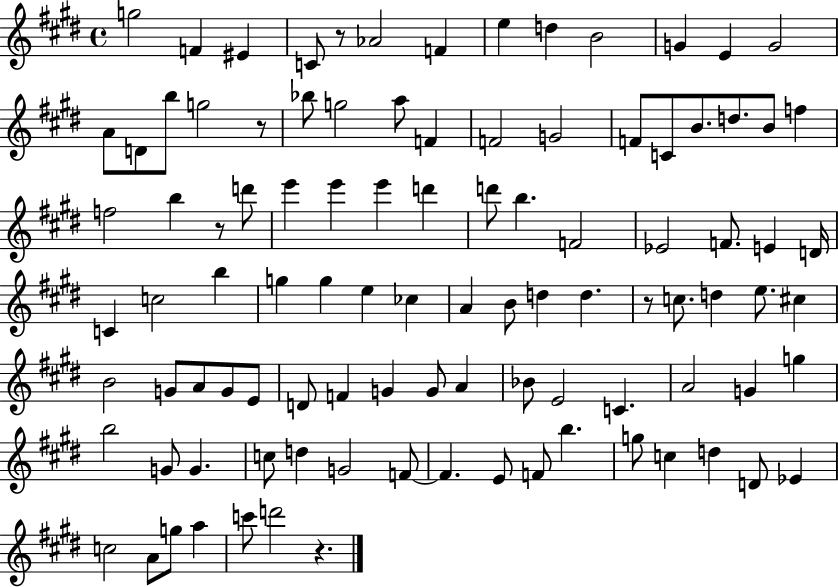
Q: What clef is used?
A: treble